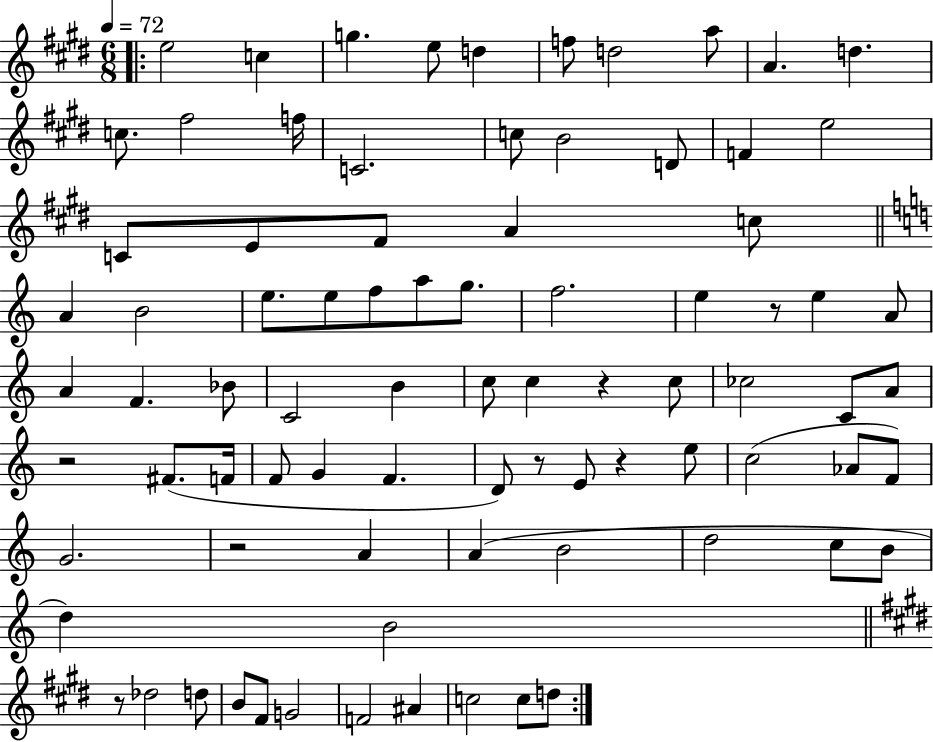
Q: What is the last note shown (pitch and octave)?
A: D5